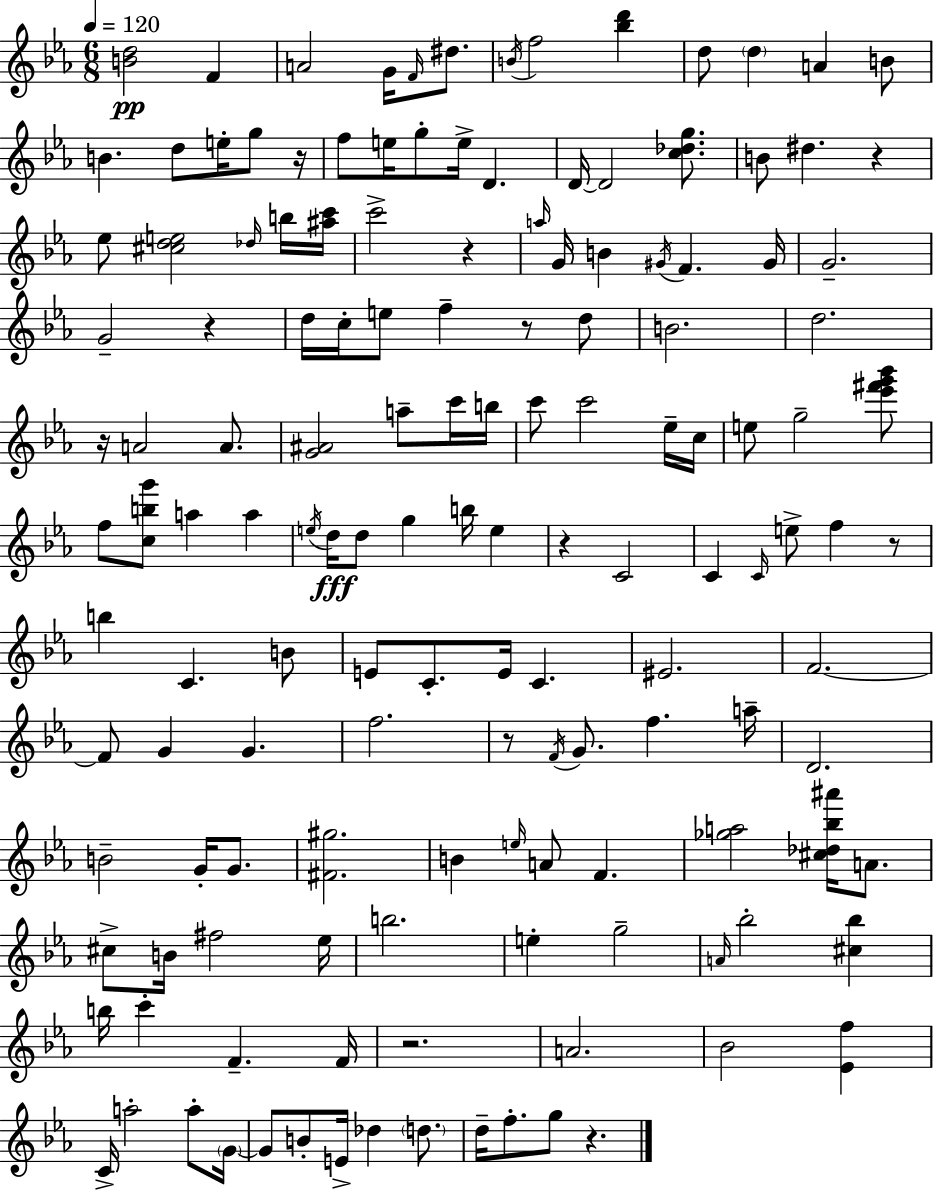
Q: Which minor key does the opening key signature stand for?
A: C minor